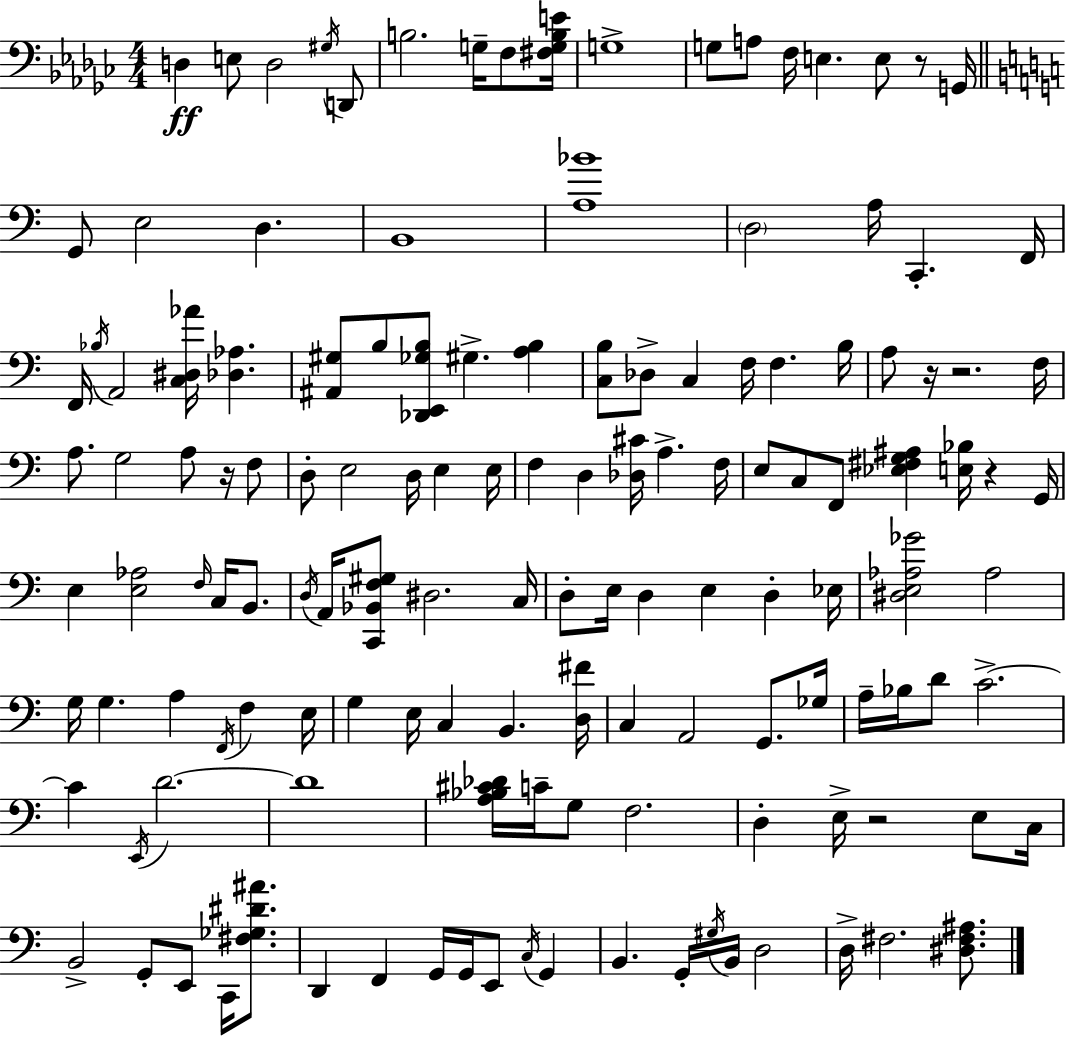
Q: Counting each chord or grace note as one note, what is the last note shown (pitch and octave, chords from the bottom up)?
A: [D#3,F#3,A#3]